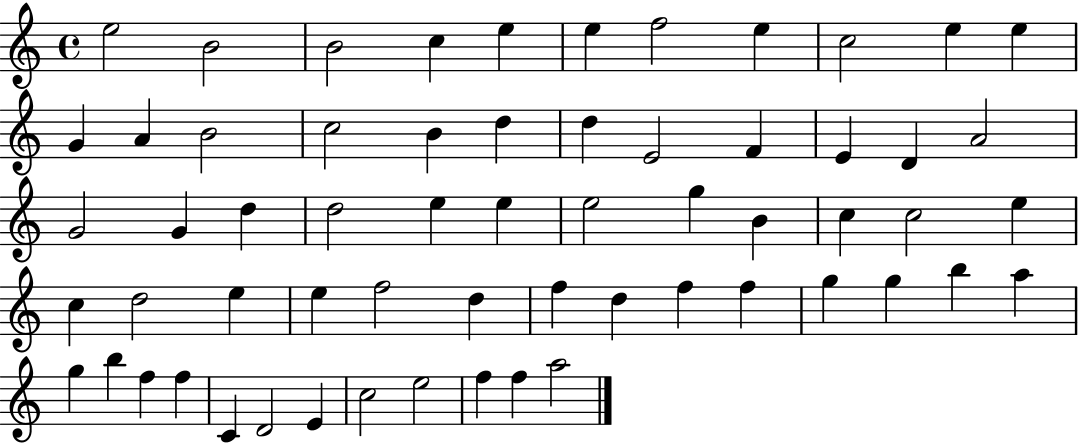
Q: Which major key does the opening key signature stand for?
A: C major